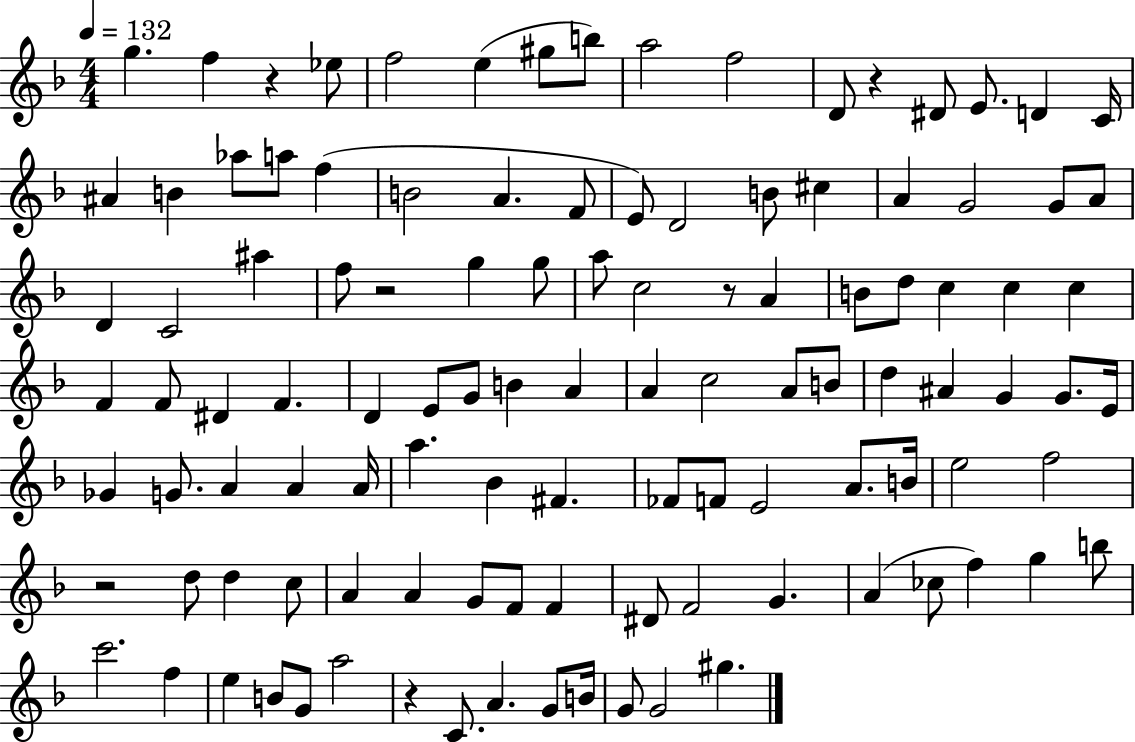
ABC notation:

X:1
T:
M:4/4
L:1/8
Q:1/4=132
K:F
g3 f2 z2 _e | f4 (e2 ^g =b) | a4 f4 | D z2 ^D E3/2 =D2 C/2 |
^A2 =B2 _a =a (f2 | =B4 A3 F | E) D4 =B ^c2 | A2 G4 G A |
D2 C4 ^a2 | f z4 g2 g | a c4 z A2 | =B d c2 c2 c2 |
F2 F ^D2 F3 | D2 E G =B2 A2 | A2 c4 A =B | d2 ^A2 G2 G3/2 E/2 |
_G2 =G3/2 A2 A2 A/2 | a3 B2 ^F3 | _F =F E4 A3/2 =B/2 | e4 f4 |
z4 d d2 c | A2 A2 G F F2 | ^D F4 G3 | (A2 _c f2) g2 =b |
c'6 f2 | e2 =B G a4 | z2 C3/2 A3 G =B/2 | G G4 ^g3 |]